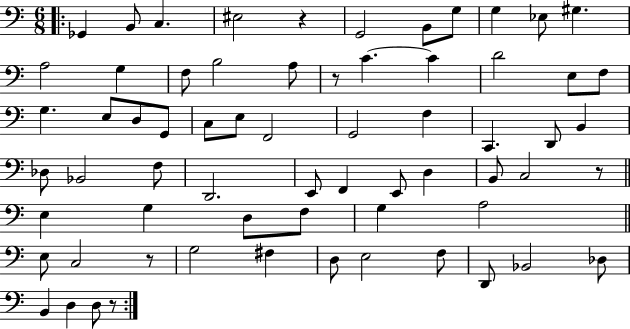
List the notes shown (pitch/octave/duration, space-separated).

Gb2/q B2/e C3/q. E#3/h R/q G2/h B2/e G3/e G3/q Eb3/e G#3/q. A3/h G3/q F3/e B3/h A3/e R/e C4/q. C4/q D4/h E3/e F3/e G3/q. E3/e D3/e G2/e C3/e E3/e F2/h G2/h F3/q C2/q. D2/e B2/q Db3/e Bb2/h F3/e D2/h. E2/e F2/q E2/e D3/q B2/e C3/h R/e E3/q G3/q D3/e F3/e G3/q A3/h E3/e C3/h R/e G3/h F#3/q D3/e E3/h F3/e D2/e Bb2/h Db3/e B2/q D3/q D3/e R/e